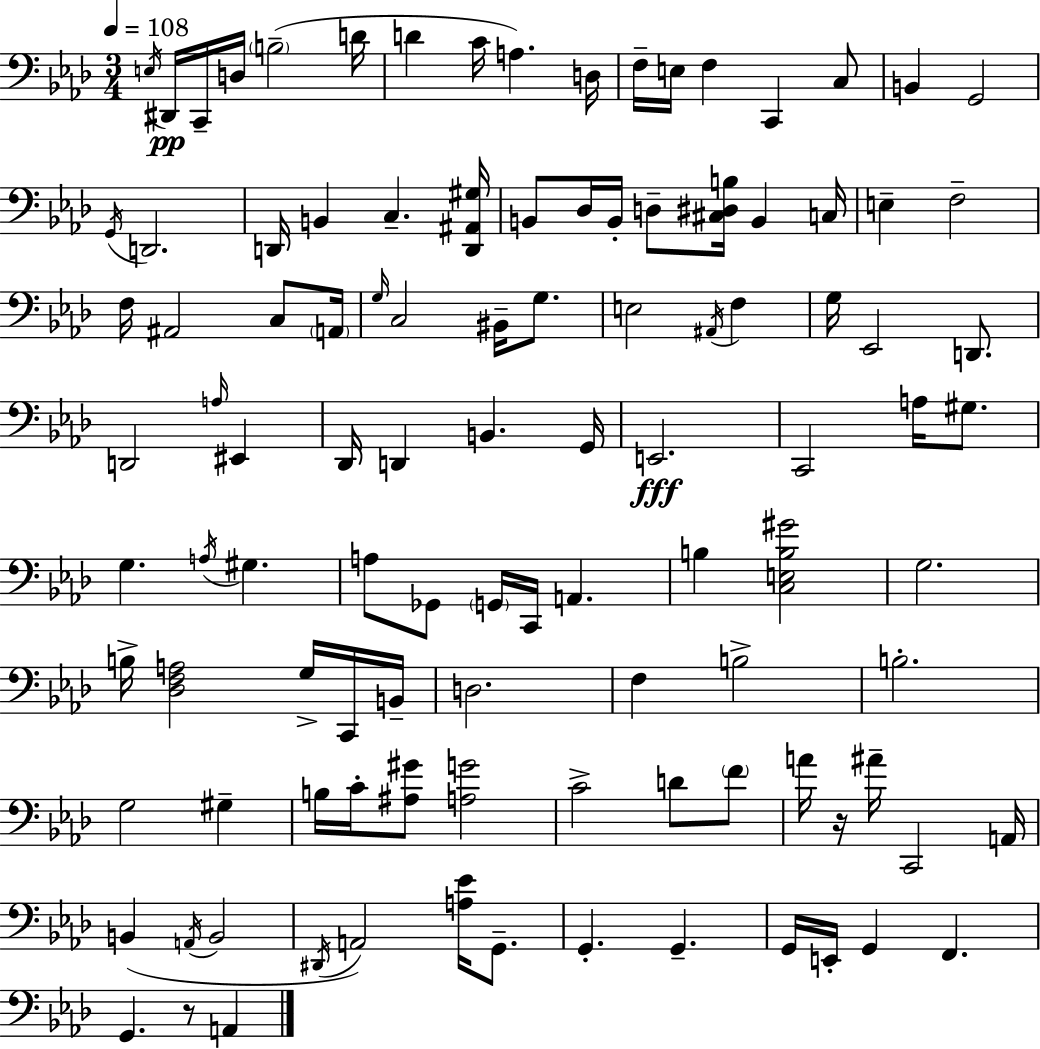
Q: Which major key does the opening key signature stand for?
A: Ab major